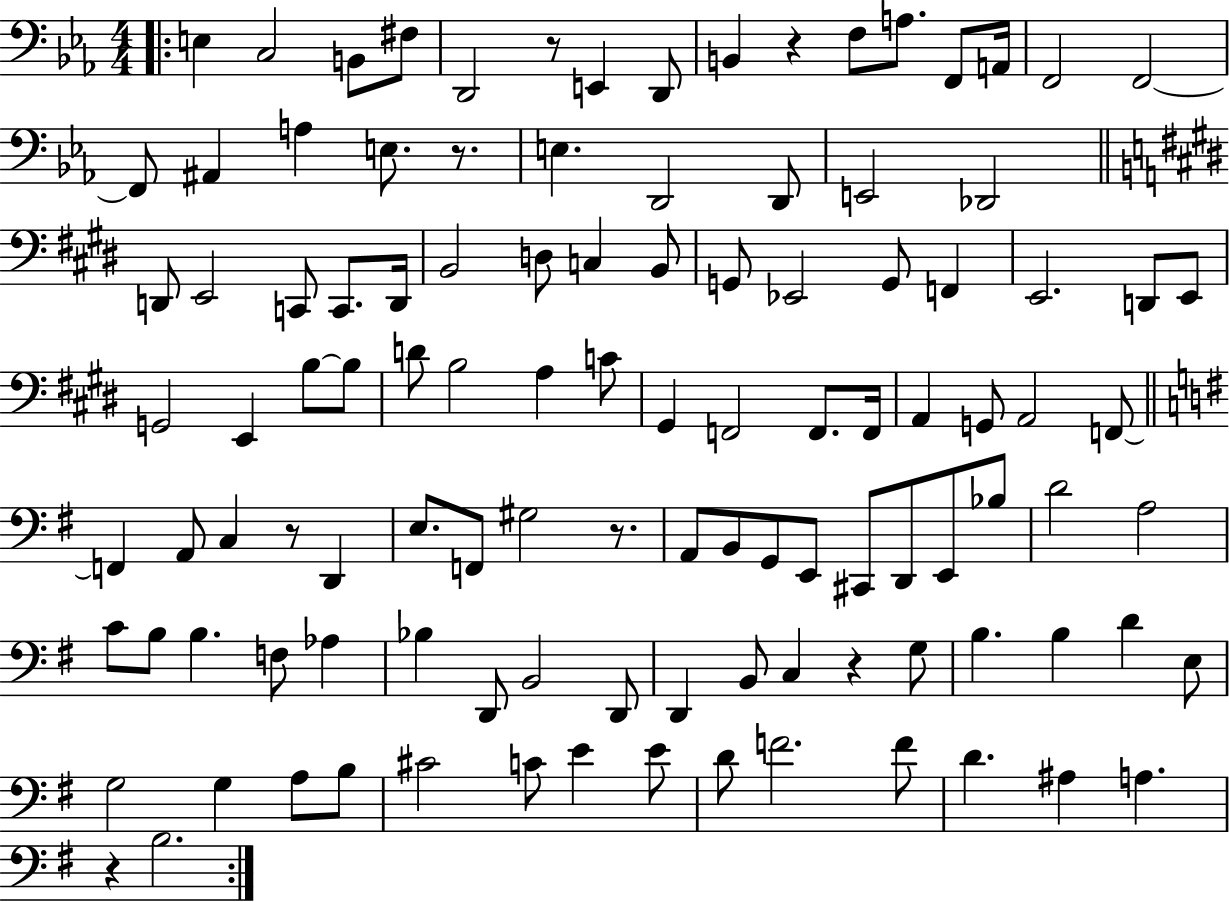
{
  \clef bass
  \numericTimeSignature
  \time 4/4
  \key ees \major
  \repeat volta 2 { \bar ".|:" e4 c2 b,8 fis8 | d,2 r8 e,4 d,8 | b,4 r4 f8 a8. f,8 a,16 | f,2 f,2~ | \break f,8 ais,4 a4 e8. r8. | e4. d,2 d,8 | e,2 des,2 | \bar "||" \break \key e \major d,8 e,2 c,8 c,8. d,16 | b,2 d8 c4 b,8 | g,8 ees,2 g,8 f,4 | e,2. d,8 e,8 | \break g,2 e,4 b8~ b8 | d'8 b2 a4 c'8 | gis,4 f,2 f,8. f,16 | a,4 g,8 a,2 f,8~ | \break \bar "||" \break \key g \major f,4 a,8 c4 r8 d,4 | e8. f,8 gis2 r8. | a,8 b,8 g,8 e,8 cis,8 d,8 e,8 bes8 | d'2 a2 | \break c'8 b8 b4. f8 aes4 | bes4 d,8 b,2 d,8 | d,4 b,8 c4 r4 g8 | b4. b4 d'4 e8 | \break g2 g4 a8 b8 | cis'2 c'8 e'4 e'8 | d'8 f'2. f'8 | d'4. ais4 a4. | \break r4 b2. | }
}